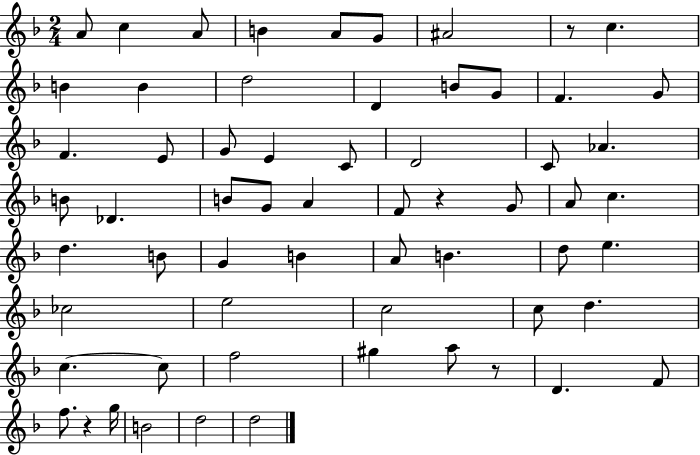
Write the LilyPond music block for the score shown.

{
  \clef treble
  \numericTimeSignature
  \time 2/4
  \key f \major
  a'8 c''4 a'8 | b'4 a'8 g'8 | ais'2 | r8 c''4. | \break b'4 b'4 | d''2 | d'4 b'8 g'8 | f'4. g'8 | \break f'4. e'8 | g'8 e'4 c'8 | d'2 | c'8 aes'4. | \break b'8 des'4. | b'8 g'8 a'4 | f'8 r4 g'8 | a'8 c''4. | \break d''4. b'8 | g'4 b'4 | a'8 b'4. | d''8 e''4. | \break ces''2 | e''2 | c''2 | c''8 d''4. | \break c''4.~ c''8 | f''2 | gis''4 a''8 r8 | d'4. f'8 | \break f''8. r4 g''16 | b'2 | d''2 | d''2 | \break \bar "|."
}